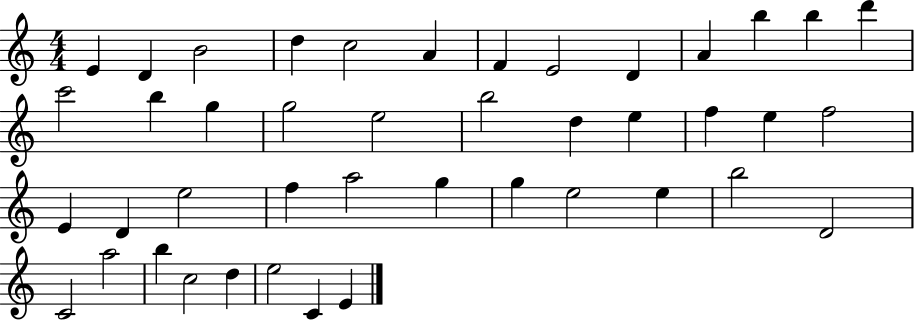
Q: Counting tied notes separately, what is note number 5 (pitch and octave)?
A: C5